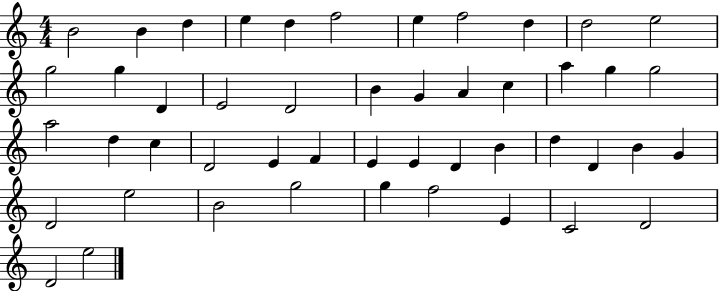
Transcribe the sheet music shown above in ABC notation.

X:1
T:
M:4/4
L:1/8
K:C
B4 B2 d2 | e2 d2 f4 | e2 f4 d2 | d4 e4 |
g4 g2 D2 | E4 D4 | B2 G2 A2 c2 | a2 g2 g4 |
a4 d2 c2 | D4 E2 F2 | E2 E2 D2 B2 | d2 D2 B2 G2 |
D4 e4 | B4 g4 | g2 f4 E2 | C4 D4 |
D4 e4 |]